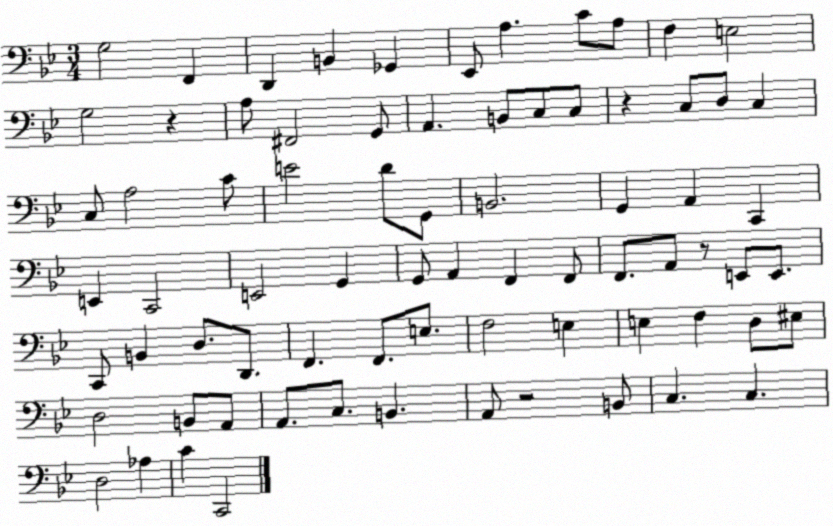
X:1
T:
M:3/4
L:1/8
K:Bb clef=bass
G,4 F,,2 | D,,2 =B,,2 _G,,2 | E,, A,3 C A, | F,2 =E,4 |
G,4 z2 | A, ^F,,4 G,, | A,,3 =B,, C, C, | z2 C, D, C,2 |
C, A,4 C | =E4 D G,, | =B,,6 | G,,2 A,,2 C,,2 |
=E,,2 C,,4 | =E,,4 G,,2 | G,, A,,2 F,,2 F,, | F,,3/2 A,, z =E,, =E,,3/2 |
C,, =B,,2 D,3/2 D,,3/2 | F,,3 F,,3/2 =E,3/2 | F,4 =E,2 | =E,2 F,2 D, ^E, |
D,4 =B,, A,, | A,,3/2 C,3/2 =B,,3 | A,, z4 =B,, | C,3 C,3 |
D,4 _A,2 | C2 C,,4 |]